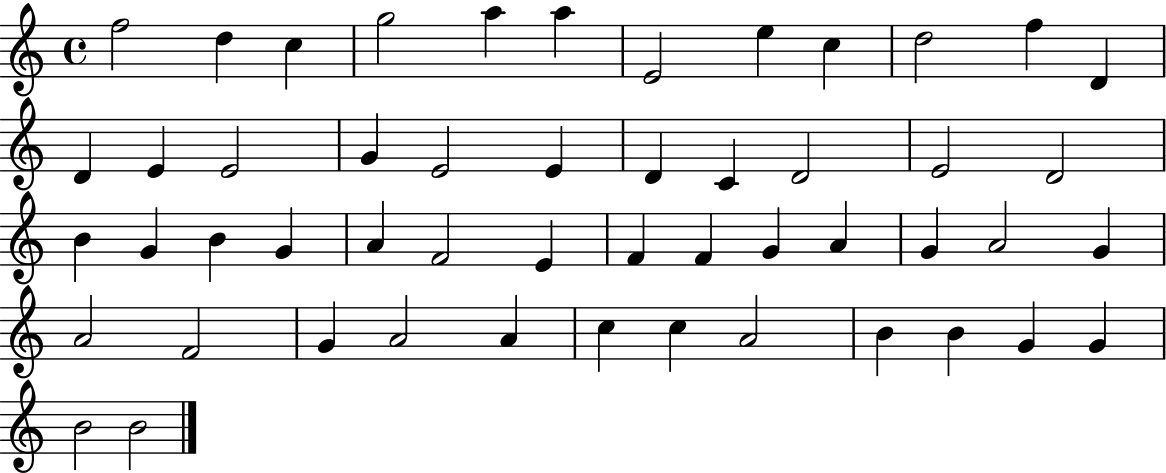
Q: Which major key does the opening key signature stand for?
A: C major